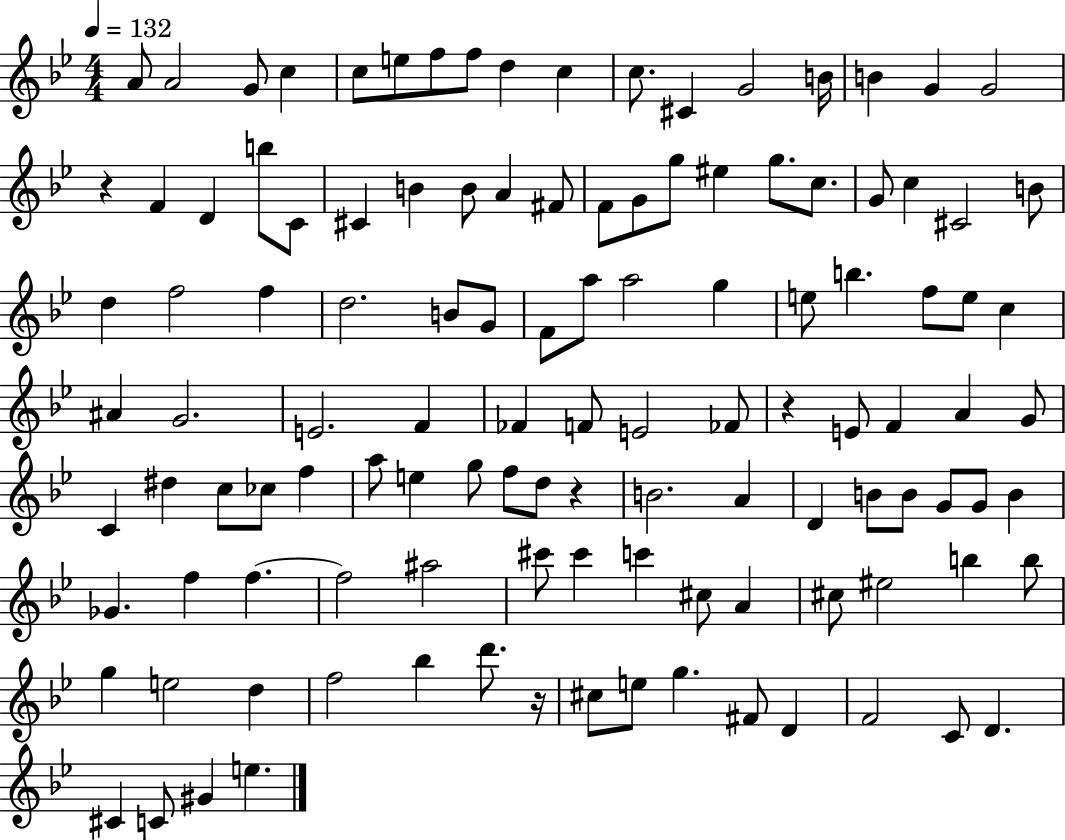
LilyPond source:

{
  \clef treble
  \numericTimeSignature
  \time 4/4
  \key bes \major
  \tempo 4 = 132
  a'8 a'2 g'8 c''4 | c''8 e''8 f''8 f''8 d''4 c''4 | c''8. cis'4 g'2 b'16 | b'4 g'4 g'2 | \break r4 f'4 d'4 b''8 c'8 | cis'4 b'4 b'8 a'4 fis'8 | f'8 g'8 g''8 eis''4 g''8. c''8. | g'8 c''4 cis'2 b'8 | \break d''4 f''2 f''4 | d''2. b'8 g'8 | f'8 a''8 a''2 g''4 | e''8 b''4. f''8 e''8 c''4 | \break ais'4 g'2. | e'2. f'4 | fes'4 f'8 e'2 fes'8 | r4 e'8 f'4 a'4 g'8 | \break c'4 dis''4 c''8 ces''8 f''4 | a''8 e''4 g''8 f''8 d''8 r4 | b'2. a'4 | d'4 b'8 b'8 g'8 g'8 b'4 | \break ges'4. f''4 f''4.~ | f''2 ais''2 | cis'''8 cis'''4 c'''4 cis''8 a'4 | cis''8 eis''2 b''4 b''8 | \break g''4 e''2 d''4 | f''2 bes''4 d'''8. r16 | cis''8 e''8 g''4. fis'8 d'4 | f'2 c'8 d'4. | \break cis'4 c'8 gis'4 e''4. | \bar "|."
}